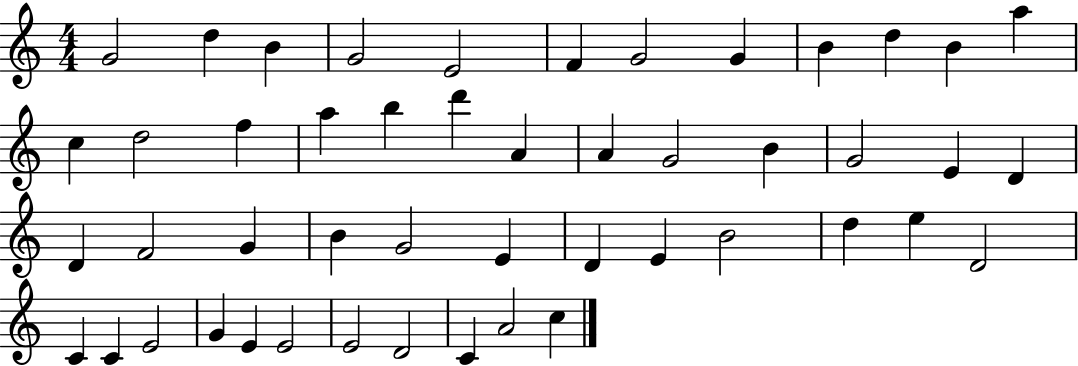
{
  \clef treble
  \numericTimeSignature
  \time 4/4
  \key c \major
  g'2 d''4 b'4 | g'2 e'2 | f'4 g'2 g'4 | b'4 d''4 b'4 a''4 | \break c''4 d''2 f''4 | a''4 b''4 d'''4 a'4 | a'4 g'2 b'4 | g'2 e'4 d'4 | \break d'4 f'2 g'4 | b'4 g'2 e'4 | d'4 e'4 b'2 | d''4 e''4 d'2 | \break c'4 c'4 e'2 | g'4 e'4 e'2 | e'2 d'2 | c'4 a'2 c''4 | \break \bar "|."
}